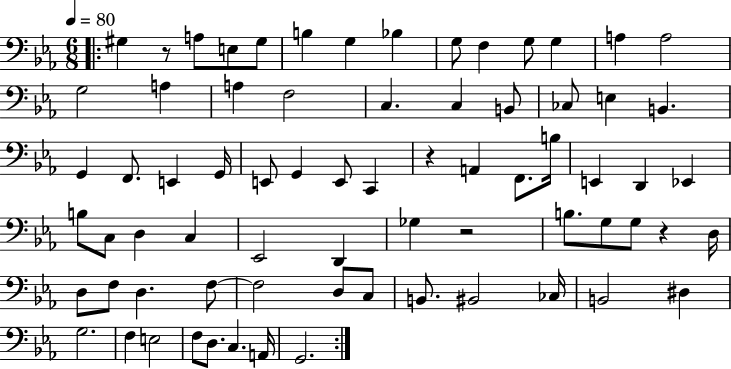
{
  \clef bass
  \numericTimeSignature
  \time 6/8
  \key ees \major
  \tempo 4 = 80
  \repeat volta 2 { \bar ".|:" gis4 r8 a8 e8 gis8 | b4 g4 bes4 | g8 f4 g8 g4 | a4 a2 | \break g2 a4 | a4 f2 | c4. c4 b,8 | ces8 e4 b,4. | \break g,4 f,8. e,4 g,16 | e,8 g,4 e,8 c,4 | r4 a,4 f,8. b16 | e,4 d,4 ees,4 | \break b8 c8 d4 c4 | ees,2 d,4 | ges4 r2 | b8. g8 g8 r4 d16 | \break d8 f8 d4. f8~ | f2 d8 c8 | b,8. bis,2 ces16 | b,2 dis4 | \break g2. | f4 e2 | f8 d8. c4. a,16 | g,2. | \break }
}